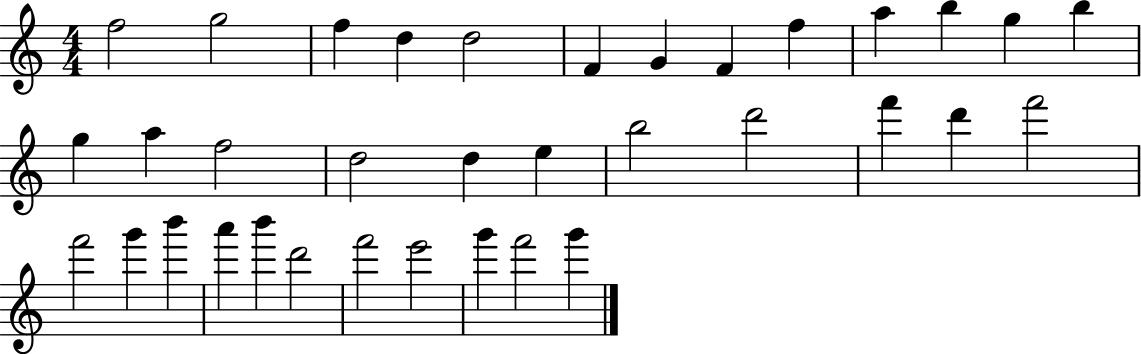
X:1
T:
M:4/4
L:1/8
K:C
f4 g4 | f2 d2 d4 | F2 G2 F2 f2 | a2 b2 g2 b2 |
g2 a2 f4 | d4 d2 e2 | b4 d'4 | f'2 d'2 f'4 |
f'4 g'2 b'2 | a'2 b'2 d'4 | f'4 e'4 | g'2 f'4 g'2 |]